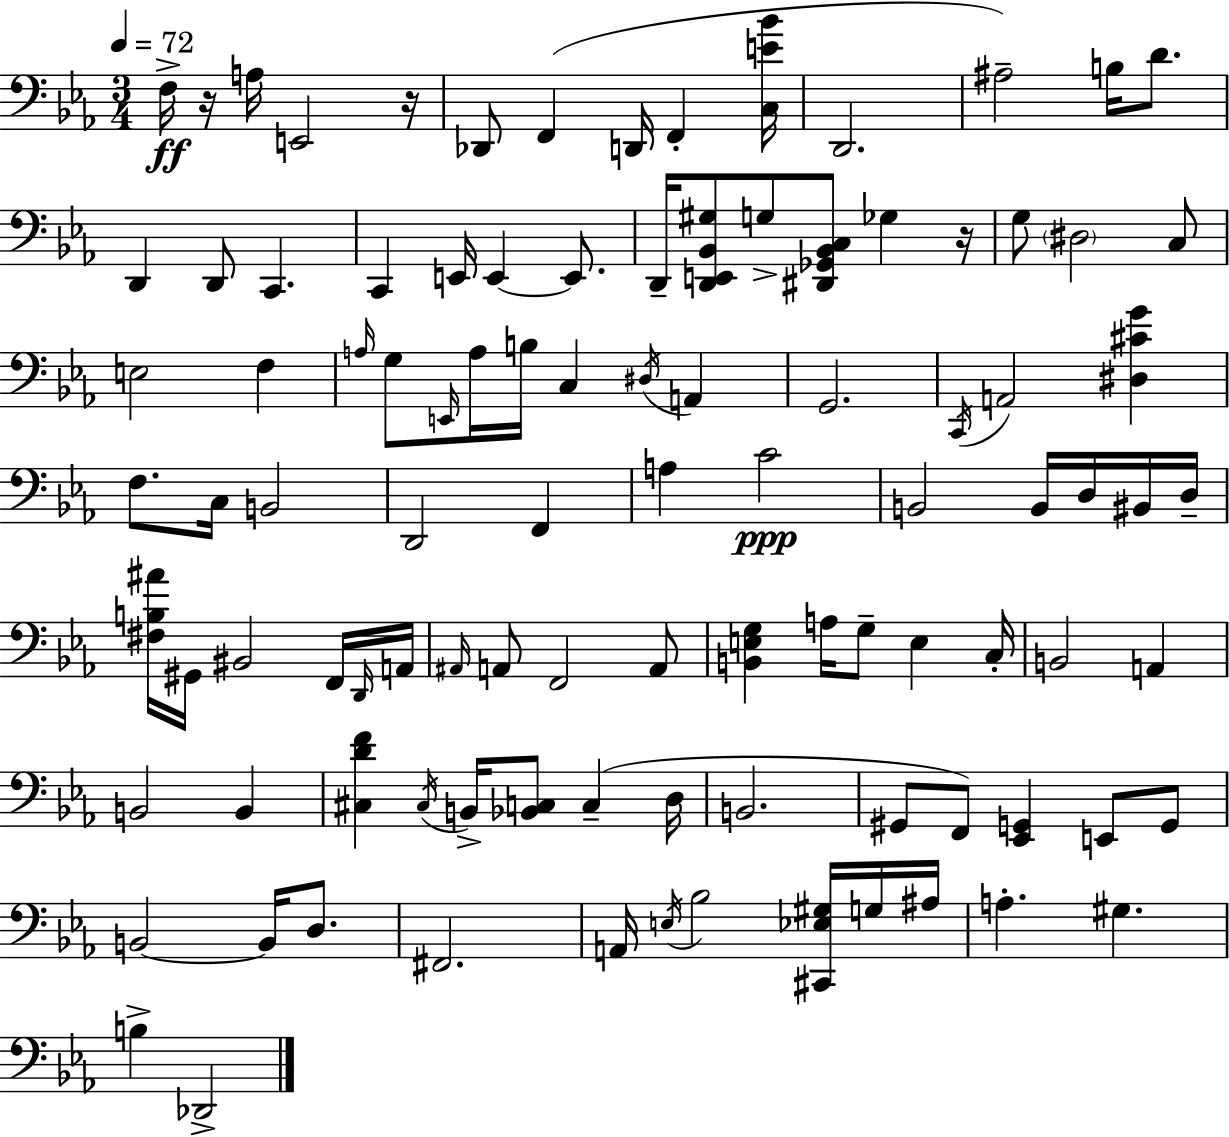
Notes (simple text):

F3/s R/s A3/s E2/h R/s Db2/e F2/q D2/s F2/q [C3,E4,Bb4]/s D2/h. A#3/h B3/s D4/e. D2/q D2/e C2/q. C2/q E2/s E2/q E2/e. D2/s [D2,E2,Bb2,G#3]/e G3/e [D#2,Gb2,Bb2,C3]/e Gb3/q R/s G3/e D#3/h C3/e E3/h F3/q {A3/s} G3/e {E2/s} A3/s B3/s C3/q {D#3/s} A2/q G2/h. {C2/s} A2/h [D#3,C#4,G4]/q F3/e. C3/s B2/h D2/h F2/q A3/q C4/h B2/h B2/s D3/s B#2/s D3/s [F#3,B3,A#4]/s G#2/s B#2/h F2/s {D2/s} A2/s {A#2/s} A2/e F2/h A2/e [B2,E3,G3]/q A3/s G3/e E3/q C3/s B2/h A2/q B2/h B2/q [C#3,D4,F4]/q {C#3/s} B2/s [Bb2,C3]/e C3/q D3/s B2/h. G#2/e F2/e [Eb2,G2]/q E2/e G2/e B2/h B2/s D3/e. F#2/h. A2/s {E3/s} Bb3/h [C#2,Eb3,G#3]/s G3/s A#3/s A3/q. G#3/q. B3/q Db2/h